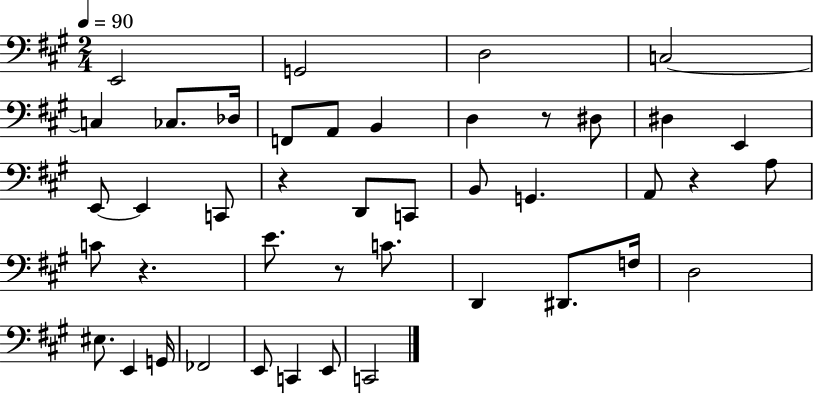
X:1
T:
M:2/4
L:1/8
Q:1/4=90
K:A clef=bass
E,,4 | =G,,4 | D,4 | =C,4- |
=C,2 _C,3/2 _D,/2 | =F,, A,, B,,2 | D,2 z ^D, | ^D,2 E,,2 |
E,,- E,,2 =C,, | z2 D,, =C,, | B,, =G,,3 | A,, z2 A, |
=C z3 | E3/2 z =C3/2 | D,,2 ^D,,3/2 =F,/2 | D,4 |
^E,3/2 =E,,2 =G,,/2 | _F,,4 | E,, =C,,2 E,, | =C,,4 |]